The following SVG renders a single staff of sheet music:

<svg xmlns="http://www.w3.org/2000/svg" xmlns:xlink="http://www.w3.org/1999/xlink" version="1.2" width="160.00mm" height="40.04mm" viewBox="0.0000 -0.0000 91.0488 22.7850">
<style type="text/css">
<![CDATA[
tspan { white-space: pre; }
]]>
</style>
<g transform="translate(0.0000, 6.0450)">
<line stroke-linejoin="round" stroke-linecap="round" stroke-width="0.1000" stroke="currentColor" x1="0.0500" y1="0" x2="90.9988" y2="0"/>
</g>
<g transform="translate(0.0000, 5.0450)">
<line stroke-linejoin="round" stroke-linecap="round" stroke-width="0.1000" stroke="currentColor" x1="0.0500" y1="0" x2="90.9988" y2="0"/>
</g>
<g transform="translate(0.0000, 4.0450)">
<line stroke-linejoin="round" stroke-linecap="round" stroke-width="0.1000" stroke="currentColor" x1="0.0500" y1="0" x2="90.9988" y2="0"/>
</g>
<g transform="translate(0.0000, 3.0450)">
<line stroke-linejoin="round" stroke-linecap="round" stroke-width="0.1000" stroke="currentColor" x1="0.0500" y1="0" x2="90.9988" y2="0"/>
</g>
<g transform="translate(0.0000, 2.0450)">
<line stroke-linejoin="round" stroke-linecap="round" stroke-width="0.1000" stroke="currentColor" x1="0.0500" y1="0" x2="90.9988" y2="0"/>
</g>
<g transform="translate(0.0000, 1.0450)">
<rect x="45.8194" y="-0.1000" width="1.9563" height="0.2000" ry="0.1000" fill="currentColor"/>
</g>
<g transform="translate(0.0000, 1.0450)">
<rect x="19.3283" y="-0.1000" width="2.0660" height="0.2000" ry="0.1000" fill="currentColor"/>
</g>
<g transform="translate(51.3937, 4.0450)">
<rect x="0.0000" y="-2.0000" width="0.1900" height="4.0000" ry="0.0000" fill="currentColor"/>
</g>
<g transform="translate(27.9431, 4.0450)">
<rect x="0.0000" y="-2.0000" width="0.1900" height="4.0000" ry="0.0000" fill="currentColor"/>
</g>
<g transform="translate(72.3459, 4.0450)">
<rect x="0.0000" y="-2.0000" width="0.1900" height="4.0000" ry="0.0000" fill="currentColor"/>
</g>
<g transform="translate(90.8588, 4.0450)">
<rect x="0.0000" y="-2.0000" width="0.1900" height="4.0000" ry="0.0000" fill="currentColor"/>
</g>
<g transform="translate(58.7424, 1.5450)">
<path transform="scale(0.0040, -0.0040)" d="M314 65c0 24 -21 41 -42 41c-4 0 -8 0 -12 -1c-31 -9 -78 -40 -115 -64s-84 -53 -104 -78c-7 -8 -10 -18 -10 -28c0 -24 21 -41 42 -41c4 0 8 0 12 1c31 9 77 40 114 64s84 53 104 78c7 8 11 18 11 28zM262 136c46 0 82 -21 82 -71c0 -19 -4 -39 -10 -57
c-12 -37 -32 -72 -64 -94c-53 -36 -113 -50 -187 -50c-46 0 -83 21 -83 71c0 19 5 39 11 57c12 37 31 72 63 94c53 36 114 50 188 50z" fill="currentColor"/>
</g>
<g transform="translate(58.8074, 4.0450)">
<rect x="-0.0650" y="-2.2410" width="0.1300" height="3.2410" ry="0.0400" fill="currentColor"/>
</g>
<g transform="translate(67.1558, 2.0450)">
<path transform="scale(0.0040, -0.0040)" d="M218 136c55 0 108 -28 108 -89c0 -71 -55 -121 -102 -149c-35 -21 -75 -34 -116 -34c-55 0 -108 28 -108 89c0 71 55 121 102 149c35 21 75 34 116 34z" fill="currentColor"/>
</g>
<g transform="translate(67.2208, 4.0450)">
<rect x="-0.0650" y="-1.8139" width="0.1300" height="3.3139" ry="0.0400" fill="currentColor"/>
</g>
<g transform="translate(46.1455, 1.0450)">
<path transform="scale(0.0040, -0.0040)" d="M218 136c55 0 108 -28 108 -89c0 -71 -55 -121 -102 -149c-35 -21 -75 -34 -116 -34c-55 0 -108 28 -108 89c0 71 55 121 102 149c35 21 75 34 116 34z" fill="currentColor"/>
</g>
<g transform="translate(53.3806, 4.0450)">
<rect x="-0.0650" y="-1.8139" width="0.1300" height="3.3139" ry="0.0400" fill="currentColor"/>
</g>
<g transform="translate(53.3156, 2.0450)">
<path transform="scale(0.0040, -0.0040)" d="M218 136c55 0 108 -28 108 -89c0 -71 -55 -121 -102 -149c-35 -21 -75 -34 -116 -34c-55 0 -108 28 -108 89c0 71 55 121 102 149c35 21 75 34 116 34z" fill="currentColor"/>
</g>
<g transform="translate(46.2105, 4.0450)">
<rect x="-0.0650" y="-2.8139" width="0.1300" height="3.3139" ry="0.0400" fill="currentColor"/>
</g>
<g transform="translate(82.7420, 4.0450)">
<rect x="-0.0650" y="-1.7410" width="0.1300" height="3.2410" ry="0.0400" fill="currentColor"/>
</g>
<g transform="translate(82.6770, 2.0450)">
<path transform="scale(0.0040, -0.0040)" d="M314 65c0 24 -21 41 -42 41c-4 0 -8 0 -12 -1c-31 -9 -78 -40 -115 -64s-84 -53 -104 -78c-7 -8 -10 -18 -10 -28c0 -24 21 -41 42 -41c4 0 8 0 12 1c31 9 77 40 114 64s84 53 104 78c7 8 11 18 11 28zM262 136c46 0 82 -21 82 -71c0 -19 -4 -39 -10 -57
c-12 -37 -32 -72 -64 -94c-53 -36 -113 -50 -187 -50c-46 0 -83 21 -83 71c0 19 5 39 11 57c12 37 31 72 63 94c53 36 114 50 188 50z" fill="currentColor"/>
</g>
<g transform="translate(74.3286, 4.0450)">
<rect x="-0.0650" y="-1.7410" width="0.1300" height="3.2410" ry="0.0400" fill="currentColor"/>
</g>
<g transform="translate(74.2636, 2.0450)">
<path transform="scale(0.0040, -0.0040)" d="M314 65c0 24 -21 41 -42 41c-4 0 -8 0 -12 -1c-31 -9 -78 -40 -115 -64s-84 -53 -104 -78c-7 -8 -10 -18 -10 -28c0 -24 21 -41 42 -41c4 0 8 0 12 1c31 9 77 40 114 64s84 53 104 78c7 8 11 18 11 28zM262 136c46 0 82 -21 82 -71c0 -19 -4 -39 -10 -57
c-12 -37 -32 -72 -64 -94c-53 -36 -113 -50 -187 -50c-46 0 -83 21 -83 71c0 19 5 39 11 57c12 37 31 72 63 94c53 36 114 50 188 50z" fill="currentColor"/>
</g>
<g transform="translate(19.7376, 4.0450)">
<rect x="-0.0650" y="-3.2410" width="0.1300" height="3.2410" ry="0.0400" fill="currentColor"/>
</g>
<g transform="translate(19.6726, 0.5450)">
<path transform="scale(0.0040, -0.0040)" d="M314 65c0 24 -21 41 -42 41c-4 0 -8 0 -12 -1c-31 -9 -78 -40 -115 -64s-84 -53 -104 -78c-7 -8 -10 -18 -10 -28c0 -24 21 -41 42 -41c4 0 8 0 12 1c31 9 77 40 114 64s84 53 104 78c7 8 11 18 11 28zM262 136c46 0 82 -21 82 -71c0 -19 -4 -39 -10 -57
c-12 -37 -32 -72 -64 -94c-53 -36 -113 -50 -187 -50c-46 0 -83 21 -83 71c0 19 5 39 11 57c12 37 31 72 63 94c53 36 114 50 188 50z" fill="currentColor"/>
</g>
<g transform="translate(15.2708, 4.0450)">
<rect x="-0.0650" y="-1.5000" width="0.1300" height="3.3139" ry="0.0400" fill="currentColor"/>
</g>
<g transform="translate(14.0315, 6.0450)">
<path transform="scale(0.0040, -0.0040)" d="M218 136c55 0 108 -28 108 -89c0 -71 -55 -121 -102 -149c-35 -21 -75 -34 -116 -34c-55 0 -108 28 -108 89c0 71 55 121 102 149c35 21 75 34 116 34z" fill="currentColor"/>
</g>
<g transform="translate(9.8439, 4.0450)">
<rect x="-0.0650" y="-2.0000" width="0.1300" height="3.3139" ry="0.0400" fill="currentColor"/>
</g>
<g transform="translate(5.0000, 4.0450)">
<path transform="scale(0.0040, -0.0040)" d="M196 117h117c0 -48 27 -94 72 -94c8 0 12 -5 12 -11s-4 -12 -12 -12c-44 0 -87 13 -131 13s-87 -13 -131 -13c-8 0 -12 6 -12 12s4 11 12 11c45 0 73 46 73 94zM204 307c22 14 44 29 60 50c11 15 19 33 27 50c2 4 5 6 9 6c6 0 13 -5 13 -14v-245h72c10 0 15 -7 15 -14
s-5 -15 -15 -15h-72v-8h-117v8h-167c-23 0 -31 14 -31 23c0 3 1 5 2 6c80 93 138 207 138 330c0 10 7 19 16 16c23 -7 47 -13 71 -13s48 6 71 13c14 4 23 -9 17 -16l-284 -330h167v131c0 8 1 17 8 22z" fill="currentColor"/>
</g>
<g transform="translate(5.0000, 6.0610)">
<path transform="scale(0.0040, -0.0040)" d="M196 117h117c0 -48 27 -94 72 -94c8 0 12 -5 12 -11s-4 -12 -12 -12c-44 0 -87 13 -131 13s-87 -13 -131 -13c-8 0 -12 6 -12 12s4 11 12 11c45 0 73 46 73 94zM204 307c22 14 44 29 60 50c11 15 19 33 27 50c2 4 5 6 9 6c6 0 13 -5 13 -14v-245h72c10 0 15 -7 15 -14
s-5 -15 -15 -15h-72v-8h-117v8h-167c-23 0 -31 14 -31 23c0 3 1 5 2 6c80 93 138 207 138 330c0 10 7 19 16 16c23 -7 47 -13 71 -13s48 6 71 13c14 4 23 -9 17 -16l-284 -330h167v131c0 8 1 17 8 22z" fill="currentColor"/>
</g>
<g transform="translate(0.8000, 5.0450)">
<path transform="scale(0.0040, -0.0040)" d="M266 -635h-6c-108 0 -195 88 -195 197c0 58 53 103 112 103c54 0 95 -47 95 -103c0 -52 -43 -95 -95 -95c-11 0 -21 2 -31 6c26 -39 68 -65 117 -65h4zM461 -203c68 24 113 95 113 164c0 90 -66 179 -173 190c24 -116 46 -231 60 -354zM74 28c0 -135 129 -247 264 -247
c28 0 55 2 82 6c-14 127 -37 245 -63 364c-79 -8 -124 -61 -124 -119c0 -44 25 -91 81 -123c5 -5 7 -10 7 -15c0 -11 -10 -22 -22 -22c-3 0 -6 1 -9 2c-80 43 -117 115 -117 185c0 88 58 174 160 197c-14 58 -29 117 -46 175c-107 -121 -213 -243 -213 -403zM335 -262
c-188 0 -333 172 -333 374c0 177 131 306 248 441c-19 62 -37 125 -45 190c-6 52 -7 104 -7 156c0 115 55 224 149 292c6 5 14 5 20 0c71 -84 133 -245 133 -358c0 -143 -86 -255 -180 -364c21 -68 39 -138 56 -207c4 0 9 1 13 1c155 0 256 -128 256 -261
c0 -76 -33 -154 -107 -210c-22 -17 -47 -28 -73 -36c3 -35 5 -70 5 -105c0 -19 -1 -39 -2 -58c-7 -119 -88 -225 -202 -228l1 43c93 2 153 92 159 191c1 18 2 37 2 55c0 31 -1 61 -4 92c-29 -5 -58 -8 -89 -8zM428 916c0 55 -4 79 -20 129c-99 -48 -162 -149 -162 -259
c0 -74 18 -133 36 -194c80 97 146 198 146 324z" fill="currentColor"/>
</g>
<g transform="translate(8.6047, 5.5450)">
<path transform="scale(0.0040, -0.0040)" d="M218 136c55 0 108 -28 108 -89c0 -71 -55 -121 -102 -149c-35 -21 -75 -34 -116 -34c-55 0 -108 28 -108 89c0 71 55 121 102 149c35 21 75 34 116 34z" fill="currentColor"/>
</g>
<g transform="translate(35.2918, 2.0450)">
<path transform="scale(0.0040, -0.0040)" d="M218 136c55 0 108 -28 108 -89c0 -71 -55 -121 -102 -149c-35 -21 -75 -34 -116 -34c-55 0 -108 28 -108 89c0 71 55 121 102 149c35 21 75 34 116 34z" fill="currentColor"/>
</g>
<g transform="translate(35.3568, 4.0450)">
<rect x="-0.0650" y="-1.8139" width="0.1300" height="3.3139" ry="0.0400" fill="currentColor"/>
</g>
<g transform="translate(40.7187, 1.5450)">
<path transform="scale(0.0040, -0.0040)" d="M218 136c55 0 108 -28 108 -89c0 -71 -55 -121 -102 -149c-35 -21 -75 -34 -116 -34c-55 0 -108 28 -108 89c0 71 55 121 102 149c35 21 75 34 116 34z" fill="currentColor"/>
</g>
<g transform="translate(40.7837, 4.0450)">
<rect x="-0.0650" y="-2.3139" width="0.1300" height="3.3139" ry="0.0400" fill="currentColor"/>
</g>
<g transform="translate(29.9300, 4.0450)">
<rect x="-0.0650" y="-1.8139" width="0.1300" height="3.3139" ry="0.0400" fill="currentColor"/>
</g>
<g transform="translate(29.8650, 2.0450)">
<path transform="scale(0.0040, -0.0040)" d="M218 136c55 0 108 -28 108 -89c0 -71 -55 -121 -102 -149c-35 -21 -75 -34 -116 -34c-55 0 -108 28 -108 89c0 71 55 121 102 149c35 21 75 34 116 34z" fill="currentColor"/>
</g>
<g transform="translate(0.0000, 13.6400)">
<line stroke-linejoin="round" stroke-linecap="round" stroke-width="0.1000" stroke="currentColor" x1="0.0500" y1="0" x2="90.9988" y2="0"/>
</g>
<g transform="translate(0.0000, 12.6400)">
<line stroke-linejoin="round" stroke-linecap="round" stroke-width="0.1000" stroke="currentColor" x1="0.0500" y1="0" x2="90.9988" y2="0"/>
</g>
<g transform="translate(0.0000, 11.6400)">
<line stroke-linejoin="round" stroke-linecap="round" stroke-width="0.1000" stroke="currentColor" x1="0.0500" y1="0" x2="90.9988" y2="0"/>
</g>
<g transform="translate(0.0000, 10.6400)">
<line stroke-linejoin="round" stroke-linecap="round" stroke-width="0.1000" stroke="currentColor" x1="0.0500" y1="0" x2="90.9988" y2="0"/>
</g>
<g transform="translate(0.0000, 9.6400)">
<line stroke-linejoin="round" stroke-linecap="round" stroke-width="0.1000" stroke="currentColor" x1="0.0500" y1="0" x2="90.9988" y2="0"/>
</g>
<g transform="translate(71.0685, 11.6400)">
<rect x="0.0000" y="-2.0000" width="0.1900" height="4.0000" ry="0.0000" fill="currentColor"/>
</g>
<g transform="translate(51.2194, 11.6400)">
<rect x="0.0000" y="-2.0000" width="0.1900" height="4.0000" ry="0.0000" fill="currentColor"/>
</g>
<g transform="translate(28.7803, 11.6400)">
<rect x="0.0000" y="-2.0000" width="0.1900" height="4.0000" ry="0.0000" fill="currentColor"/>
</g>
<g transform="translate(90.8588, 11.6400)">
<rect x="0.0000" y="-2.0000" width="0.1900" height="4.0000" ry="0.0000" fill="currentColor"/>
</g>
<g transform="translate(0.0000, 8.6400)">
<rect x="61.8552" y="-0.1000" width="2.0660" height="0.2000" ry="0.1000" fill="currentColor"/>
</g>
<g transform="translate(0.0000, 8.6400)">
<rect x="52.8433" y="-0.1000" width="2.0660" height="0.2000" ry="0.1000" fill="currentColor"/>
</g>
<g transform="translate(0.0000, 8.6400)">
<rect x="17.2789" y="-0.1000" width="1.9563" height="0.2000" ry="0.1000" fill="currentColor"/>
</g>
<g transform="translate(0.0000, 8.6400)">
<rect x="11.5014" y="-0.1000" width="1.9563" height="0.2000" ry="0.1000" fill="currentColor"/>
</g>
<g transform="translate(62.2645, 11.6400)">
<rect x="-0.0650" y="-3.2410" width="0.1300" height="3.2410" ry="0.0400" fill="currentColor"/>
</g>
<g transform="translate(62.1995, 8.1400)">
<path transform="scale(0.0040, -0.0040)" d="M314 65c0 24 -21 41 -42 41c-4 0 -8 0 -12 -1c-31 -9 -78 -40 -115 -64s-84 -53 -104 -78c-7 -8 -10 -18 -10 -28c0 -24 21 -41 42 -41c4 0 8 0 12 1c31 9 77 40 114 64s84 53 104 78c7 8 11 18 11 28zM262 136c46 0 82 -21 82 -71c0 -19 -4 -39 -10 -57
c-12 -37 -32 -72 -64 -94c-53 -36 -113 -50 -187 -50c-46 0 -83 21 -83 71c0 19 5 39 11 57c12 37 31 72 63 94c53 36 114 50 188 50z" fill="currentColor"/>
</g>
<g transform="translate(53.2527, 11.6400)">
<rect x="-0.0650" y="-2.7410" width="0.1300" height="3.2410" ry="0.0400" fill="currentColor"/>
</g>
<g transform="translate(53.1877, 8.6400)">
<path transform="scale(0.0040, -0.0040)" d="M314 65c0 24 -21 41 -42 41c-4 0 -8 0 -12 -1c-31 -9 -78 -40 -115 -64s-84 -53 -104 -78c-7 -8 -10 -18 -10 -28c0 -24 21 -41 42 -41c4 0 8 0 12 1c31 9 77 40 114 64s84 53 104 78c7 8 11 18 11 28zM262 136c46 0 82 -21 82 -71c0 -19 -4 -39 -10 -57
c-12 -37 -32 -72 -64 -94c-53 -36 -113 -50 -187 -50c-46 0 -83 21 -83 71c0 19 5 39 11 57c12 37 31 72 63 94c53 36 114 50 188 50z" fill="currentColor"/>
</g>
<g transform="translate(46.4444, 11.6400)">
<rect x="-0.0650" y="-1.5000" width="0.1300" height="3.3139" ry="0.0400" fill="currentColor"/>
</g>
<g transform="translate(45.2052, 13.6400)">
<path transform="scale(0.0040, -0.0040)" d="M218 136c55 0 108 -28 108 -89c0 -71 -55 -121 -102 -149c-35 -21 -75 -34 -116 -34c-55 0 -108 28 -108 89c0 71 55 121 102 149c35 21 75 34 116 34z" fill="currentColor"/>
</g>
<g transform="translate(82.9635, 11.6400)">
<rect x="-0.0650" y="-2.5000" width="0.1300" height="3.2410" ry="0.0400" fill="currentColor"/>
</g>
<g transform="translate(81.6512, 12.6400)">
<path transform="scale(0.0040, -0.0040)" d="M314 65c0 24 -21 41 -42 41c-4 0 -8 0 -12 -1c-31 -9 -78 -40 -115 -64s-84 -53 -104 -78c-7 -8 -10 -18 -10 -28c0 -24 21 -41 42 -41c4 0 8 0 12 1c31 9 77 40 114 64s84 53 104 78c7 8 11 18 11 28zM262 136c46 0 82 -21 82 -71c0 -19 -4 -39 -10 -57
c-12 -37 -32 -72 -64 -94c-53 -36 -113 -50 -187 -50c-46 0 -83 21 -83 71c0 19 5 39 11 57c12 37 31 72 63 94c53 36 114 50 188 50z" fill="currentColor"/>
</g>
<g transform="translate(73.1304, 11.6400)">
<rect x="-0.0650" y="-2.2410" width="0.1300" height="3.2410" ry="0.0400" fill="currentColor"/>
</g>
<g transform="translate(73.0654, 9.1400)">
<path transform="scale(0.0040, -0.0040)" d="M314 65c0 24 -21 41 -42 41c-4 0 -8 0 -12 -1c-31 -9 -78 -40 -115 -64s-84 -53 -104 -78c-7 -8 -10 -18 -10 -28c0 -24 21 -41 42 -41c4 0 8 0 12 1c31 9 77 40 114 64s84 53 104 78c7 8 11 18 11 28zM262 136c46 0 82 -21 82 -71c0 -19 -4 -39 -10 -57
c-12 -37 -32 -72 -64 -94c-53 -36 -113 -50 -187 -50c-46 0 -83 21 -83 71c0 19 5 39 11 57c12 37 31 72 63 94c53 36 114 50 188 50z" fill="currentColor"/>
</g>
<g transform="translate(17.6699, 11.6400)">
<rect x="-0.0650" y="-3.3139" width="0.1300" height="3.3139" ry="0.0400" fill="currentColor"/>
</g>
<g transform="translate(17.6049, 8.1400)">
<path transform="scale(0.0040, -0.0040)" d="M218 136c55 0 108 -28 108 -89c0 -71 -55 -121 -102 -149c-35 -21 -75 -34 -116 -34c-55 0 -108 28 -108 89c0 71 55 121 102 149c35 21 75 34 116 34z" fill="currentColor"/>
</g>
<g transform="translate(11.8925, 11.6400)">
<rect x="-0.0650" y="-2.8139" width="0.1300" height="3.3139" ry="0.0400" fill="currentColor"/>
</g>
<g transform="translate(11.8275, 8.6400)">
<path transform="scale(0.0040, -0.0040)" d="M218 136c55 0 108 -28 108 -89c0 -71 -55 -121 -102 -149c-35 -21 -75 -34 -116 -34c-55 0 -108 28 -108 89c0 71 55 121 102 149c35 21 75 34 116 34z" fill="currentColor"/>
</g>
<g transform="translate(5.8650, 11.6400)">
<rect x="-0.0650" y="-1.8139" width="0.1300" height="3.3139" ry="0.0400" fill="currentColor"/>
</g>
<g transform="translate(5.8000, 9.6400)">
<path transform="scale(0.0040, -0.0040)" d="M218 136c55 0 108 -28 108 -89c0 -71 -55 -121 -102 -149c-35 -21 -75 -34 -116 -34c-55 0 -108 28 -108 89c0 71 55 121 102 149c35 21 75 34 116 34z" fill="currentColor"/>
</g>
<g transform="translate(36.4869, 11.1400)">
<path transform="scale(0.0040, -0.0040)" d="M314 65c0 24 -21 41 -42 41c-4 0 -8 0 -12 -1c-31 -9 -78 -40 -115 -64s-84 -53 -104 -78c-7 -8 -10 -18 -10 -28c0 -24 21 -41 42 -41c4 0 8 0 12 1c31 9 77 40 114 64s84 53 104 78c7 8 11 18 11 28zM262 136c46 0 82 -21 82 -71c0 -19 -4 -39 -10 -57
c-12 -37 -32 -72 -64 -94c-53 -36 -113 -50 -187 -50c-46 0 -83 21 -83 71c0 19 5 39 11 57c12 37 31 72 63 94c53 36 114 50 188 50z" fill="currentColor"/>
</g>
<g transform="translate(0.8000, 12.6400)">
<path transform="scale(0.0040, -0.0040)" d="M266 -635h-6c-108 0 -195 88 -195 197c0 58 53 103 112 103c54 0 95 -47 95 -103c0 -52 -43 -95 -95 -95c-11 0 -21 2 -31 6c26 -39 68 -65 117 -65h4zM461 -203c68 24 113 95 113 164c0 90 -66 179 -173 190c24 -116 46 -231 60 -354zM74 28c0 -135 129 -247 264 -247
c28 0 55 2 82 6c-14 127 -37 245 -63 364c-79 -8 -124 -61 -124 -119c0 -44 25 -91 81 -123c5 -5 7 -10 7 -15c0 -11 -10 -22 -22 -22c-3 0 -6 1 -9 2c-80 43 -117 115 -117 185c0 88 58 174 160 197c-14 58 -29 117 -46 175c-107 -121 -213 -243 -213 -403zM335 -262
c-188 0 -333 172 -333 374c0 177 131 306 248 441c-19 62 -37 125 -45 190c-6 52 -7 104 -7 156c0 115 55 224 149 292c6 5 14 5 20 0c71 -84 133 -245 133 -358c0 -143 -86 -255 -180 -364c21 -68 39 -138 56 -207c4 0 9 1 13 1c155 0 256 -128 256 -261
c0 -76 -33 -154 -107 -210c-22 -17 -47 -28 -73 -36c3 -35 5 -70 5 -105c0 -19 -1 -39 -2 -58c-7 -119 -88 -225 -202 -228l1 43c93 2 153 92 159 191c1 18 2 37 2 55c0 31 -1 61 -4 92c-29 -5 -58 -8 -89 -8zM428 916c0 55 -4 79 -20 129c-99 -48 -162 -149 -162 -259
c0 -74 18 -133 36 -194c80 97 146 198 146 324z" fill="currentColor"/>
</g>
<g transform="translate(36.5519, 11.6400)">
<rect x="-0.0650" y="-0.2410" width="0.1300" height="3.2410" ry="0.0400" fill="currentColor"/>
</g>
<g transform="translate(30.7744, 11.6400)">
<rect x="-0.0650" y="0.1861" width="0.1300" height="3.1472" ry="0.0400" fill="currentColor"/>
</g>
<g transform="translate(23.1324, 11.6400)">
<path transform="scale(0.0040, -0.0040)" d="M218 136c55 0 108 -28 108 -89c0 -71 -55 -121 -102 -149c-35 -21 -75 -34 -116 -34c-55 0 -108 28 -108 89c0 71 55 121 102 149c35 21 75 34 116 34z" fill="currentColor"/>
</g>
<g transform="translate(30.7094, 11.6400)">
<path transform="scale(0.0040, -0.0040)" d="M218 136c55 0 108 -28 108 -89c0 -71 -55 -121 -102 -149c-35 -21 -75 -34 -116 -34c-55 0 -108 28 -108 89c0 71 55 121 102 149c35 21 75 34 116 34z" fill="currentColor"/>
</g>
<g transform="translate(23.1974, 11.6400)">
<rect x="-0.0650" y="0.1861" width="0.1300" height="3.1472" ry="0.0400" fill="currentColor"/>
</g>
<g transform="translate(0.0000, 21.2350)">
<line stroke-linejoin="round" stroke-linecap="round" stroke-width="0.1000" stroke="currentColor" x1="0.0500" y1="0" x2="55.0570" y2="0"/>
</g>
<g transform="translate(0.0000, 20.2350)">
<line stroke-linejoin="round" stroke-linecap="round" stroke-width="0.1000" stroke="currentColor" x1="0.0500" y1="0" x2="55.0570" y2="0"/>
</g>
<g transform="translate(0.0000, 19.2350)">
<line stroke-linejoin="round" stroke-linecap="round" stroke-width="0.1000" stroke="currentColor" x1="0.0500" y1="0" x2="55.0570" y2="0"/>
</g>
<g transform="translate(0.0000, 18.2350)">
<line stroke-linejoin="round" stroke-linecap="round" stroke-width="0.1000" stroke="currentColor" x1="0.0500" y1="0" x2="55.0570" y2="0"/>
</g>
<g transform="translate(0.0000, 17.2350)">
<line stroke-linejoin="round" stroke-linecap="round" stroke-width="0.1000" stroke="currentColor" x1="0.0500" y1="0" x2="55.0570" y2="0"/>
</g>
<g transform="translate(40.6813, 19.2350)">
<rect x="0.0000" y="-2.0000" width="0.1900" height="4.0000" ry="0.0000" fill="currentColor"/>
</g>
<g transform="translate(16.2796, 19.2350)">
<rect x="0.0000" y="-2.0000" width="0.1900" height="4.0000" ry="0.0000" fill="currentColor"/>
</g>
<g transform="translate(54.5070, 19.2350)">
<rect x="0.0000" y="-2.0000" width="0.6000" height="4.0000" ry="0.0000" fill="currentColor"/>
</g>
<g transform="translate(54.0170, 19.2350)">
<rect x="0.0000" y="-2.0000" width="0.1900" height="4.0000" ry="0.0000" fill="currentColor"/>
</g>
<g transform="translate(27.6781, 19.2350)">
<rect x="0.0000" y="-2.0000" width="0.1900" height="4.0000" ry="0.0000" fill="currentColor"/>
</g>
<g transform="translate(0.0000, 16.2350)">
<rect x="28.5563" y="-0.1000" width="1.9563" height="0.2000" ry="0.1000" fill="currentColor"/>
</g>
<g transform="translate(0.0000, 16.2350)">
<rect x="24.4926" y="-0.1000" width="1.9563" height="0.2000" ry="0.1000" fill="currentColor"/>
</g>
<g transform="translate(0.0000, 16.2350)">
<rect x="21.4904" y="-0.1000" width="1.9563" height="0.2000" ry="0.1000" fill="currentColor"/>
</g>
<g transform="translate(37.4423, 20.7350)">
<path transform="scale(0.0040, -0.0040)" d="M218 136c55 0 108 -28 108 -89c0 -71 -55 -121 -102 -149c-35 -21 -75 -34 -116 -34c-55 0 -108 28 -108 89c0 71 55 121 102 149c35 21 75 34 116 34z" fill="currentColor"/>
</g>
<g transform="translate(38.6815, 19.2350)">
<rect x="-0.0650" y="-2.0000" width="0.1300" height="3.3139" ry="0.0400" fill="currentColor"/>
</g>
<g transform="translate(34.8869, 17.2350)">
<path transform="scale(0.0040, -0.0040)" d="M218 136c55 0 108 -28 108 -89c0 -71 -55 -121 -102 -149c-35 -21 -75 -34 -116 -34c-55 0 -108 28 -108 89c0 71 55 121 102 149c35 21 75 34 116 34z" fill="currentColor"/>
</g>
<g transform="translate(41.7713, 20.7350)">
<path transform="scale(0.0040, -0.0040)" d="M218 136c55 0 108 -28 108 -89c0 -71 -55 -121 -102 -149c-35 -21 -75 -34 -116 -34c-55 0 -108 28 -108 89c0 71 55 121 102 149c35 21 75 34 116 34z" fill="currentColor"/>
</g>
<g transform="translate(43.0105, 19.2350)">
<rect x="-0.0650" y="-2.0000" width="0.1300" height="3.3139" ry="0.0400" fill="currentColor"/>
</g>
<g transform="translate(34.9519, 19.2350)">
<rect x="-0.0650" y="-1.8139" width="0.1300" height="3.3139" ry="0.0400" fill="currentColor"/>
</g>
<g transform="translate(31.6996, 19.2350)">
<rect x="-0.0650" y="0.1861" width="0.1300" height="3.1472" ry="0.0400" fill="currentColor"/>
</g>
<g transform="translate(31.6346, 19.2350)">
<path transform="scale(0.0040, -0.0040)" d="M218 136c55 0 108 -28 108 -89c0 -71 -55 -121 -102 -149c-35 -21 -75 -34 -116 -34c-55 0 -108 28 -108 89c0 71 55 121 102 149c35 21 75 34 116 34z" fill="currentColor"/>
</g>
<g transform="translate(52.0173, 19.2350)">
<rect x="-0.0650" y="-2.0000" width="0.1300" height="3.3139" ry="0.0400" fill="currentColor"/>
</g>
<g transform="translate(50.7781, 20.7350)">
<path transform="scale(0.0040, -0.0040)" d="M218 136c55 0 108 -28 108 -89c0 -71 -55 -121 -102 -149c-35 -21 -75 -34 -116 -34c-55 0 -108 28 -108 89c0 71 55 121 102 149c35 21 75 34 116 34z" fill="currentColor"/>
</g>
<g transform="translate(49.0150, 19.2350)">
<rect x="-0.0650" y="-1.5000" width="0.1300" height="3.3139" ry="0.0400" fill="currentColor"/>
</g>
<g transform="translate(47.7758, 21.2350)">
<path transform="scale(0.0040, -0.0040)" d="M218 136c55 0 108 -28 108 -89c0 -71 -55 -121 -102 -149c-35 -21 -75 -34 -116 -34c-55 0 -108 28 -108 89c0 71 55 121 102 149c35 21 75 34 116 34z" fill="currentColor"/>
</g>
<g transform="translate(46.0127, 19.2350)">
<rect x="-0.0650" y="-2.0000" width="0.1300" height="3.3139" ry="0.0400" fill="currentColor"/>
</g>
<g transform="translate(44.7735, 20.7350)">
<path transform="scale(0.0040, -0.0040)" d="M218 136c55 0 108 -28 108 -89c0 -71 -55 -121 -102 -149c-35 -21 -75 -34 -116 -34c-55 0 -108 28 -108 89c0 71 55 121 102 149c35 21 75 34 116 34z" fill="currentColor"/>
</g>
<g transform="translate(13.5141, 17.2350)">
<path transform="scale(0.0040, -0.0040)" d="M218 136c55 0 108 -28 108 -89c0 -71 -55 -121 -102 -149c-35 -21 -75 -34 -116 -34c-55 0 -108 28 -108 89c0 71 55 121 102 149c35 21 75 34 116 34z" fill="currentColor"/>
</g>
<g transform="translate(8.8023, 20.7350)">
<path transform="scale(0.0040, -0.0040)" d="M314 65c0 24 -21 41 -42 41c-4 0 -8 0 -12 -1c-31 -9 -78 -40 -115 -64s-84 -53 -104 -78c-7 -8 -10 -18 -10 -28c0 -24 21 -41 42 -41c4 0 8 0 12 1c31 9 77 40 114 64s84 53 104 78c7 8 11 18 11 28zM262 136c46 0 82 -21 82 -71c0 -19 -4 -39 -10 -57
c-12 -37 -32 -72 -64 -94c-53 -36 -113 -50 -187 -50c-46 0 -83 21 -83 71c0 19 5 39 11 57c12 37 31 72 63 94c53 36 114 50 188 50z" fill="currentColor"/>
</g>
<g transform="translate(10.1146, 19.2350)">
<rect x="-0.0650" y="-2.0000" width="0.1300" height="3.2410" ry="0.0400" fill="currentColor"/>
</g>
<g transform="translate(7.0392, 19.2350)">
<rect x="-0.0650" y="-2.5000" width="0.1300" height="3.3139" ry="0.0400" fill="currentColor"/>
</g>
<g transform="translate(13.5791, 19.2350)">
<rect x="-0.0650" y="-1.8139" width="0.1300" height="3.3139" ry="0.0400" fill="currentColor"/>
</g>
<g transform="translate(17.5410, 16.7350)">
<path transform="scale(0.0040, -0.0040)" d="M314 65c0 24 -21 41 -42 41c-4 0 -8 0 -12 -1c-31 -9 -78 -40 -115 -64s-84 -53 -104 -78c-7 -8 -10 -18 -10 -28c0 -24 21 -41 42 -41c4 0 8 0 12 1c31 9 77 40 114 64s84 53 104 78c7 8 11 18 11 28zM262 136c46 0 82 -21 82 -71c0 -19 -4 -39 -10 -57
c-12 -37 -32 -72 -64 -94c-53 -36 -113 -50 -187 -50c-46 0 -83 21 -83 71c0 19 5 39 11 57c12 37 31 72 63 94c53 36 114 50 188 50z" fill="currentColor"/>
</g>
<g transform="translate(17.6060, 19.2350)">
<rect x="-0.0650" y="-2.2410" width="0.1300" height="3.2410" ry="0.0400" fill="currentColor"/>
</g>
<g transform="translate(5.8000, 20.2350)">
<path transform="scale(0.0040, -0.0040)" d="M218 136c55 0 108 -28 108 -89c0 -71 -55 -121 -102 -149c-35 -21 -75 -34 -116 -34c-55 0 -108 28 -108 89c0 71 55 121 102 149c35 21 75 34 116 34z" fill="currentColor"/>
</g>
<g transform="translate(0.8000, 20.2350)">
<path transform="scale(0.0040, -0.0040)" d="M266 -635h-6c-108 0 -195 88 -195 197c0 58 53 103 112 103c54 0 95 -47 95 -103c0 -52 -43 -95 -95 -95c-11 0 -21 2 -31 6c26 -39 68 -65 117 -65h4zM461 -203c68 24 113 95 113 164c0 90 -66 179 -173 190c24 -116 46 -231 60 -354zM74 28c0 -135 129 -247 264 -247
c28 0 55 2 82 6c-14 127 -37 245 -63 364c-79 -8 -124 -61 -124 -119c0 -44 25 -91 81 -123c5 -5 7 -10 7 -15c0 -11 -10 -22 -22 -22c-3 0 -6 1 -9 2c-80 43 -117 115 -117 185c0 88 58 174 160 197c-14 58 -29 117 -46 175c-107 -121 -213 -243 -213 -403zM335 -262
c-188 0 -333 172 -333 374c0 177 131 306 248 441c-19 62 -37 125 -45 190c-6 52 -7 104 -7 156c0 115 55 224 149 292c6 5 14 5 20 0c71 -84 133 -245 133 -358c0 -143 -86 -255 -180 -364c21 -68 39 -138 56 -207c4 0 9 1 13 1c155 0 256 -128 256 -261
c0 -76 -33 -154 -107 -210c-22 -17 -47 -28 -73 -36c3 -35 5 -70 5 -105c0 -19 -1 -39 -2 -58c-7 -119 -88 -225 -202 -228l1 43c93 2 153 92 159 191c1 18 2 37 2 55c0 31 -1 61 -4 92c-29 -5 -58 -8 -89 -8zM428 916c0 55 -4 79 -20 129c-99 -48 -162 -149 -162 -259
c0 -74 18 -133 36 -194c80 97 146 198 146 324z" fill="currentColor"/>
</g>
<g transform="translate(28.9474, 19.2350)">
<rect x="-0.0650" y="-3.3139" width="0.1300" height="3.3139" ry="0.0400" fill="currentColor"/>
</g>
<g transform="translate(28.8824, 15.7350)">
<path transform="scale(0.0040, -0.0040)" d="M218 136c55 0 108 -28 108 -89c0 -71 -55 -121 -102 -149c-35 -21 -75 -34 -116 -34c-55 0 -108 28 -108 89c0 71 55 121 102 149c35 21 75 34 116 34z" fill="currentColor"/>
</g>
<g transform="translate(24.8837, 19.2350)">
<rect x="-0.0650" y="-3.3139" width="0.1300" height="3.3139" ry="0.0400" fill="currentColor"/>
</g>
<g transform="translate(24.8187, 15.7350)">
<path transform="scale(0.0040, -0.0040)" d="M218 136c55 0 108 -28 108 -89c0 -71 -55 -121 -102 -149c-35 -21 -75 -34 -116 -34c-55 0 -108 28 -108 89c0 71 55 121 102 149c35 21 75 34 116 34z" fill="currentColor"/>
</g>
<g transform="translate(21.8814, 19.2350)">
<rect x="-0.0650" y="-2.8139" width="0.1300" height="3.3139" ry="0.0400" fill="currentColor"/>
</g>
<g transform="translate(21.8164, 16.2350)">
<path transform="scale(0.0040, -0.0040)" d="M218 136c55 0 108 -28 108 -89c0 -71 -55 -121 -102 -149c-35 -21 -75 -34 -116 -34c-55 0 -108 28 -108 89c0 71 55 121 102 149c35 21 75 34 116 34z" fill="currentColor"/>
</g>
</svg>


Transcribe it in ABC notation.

X:1
T:
M:4/4
L:1/8
K:C
F2 E2 b4 | f2 f2 g2 a2 | f2 g4 f2 | f4 f4 |
f2 a2 b2 B2 | B2 c4 E2 | a4 b4 | g4 G4 |
G2 F4 f2 | g4 a2 b2 | b2 B2 f2 F2 | F2 F2 E2 F2 |]